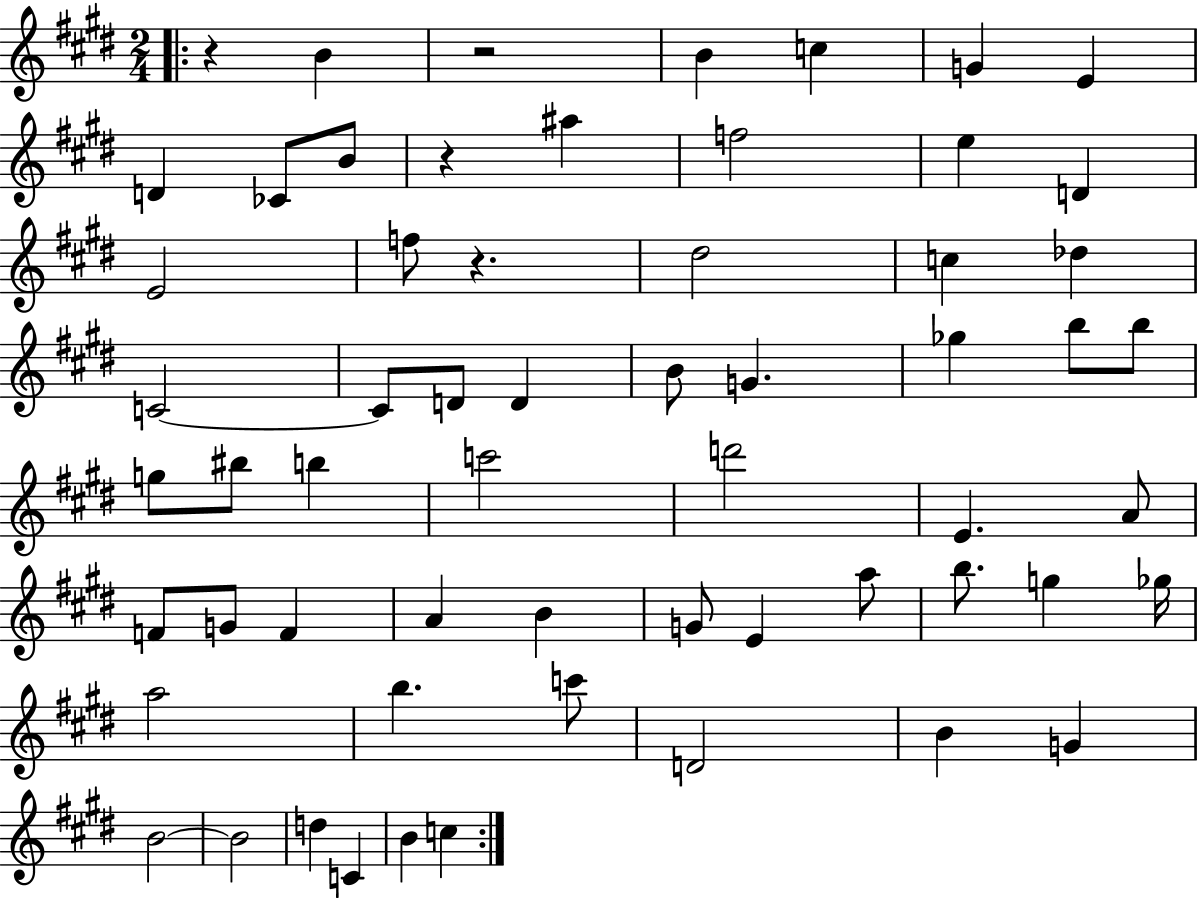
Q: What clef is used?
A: treble